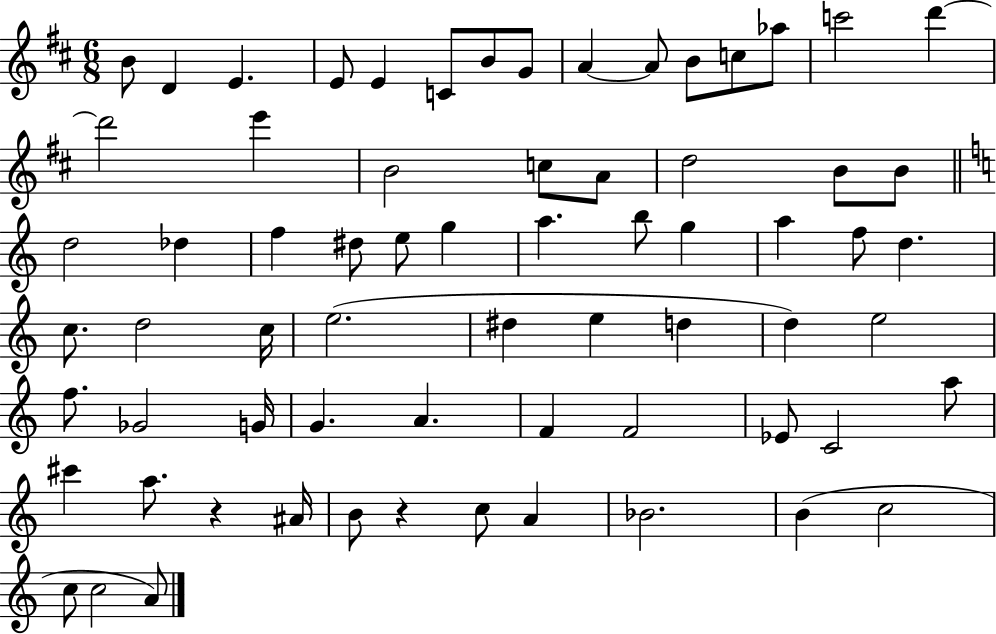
X:1
T:
M:6/8
L:1/8
K:D
B D2 E3 | E E2 =C B G | A2- A B =c _a | =c'4 d'2- |
d'4 e'2 | B4 =c A | d4 B B ||
K:C
d4 _d2 | f2 ^d e g2 | a3 b g2 | a2 f d3 |
c3/2 d4 c/2 | (e6 | ^d2 e2 =d2 | d2) e4 |
f3/2 _G4 =G/2 | G3 A3 | F2 F4 | _E C4 a |
^c'2 a3/2 z2 ^A/2 | B z2 c A2 | _B6 | (B2 c4 |
c c4 A) |]